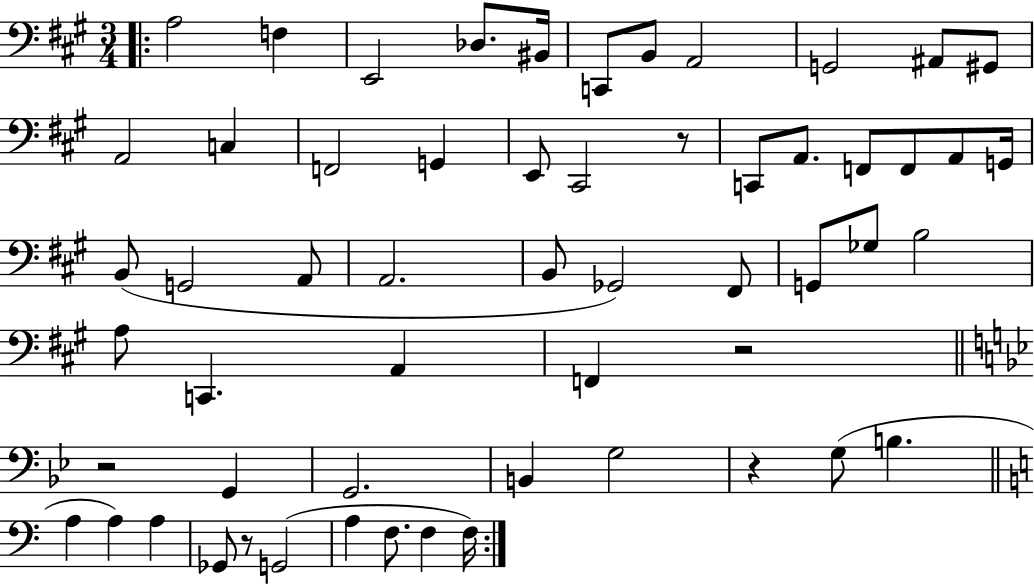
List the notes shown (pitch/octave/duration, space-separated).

A3/h F3/q E2/h Db3/e. B#2/s C2/e B2/e A2/h G2/h A#2/e G#2/e A2/h C3/q F2/h G2/q E2/e C#2/h R/e C2/e A2/e. F2/e F2/e A2/e G2/s B2/e G2/h A2/e A2/h. B2/e Gb2/h F#2/e G2/e Gb3/e B3/h A3/e C2/q. A2/q F2/q R/h R/h G2/q G2/h. B2/q G3/h R/q G3/e B3/q. A3/q A3/q A3/q Gb2/e R/e G2/h A3/q F3/e. F3/q F3/s